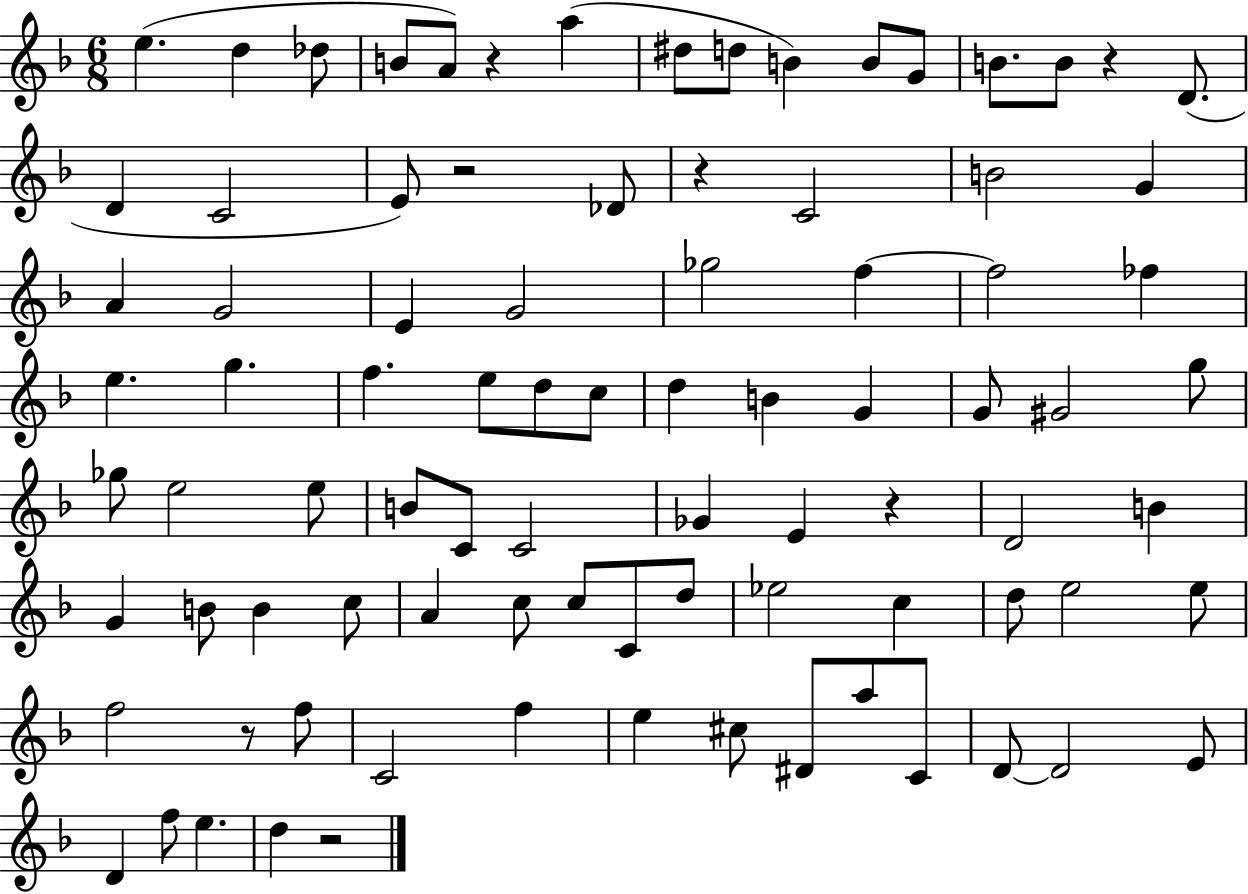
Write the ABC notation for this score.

X:1
T:
M:6/8
L:1/8
K:F
(e3 d2 _d | =B A) z2 (a2 | ^d =d =B2) =B G | =B3/2 =B z2 (D3/2 |
D2 C4 | E) z4 _D | z2 C4 | =B4 G2 |
A2 G4 | E2 G4 | _g4 f2- | f4 _f2 |
e3 g3 | f3 e d c | d2 =B2 G2 | G ^G4 =g |
_g e4 e | =B C C4 | _G2 E2 z2 | D4 =B2 |
G2 =B =B2 c | A2 c c C d | _e4 c2 | d e4 e |
f4 z f | C4 f2 | e2 ^c ^D a =C | D- D4 E |
D2 f e3 | d2 z4 |]